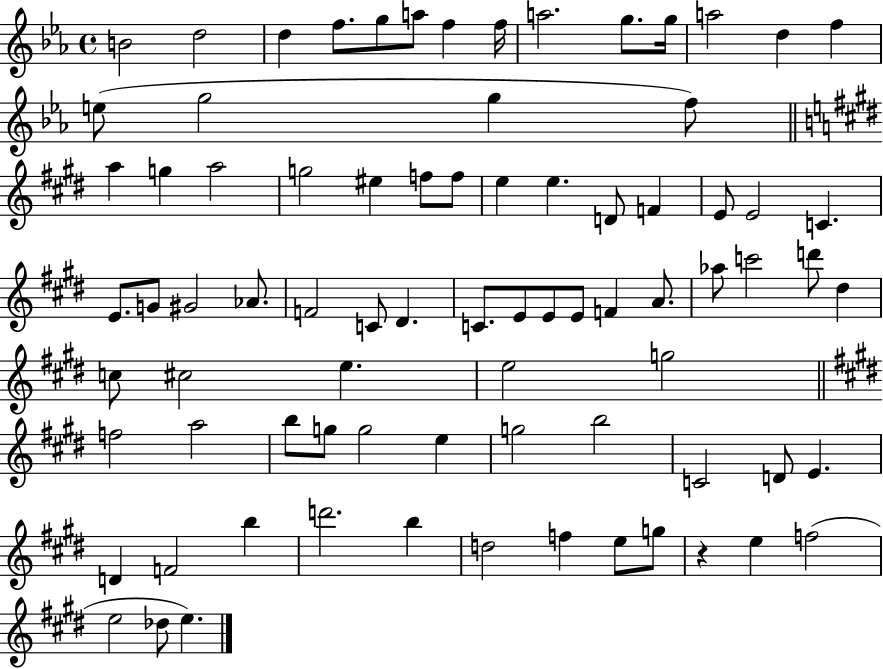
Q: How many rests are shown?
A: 1